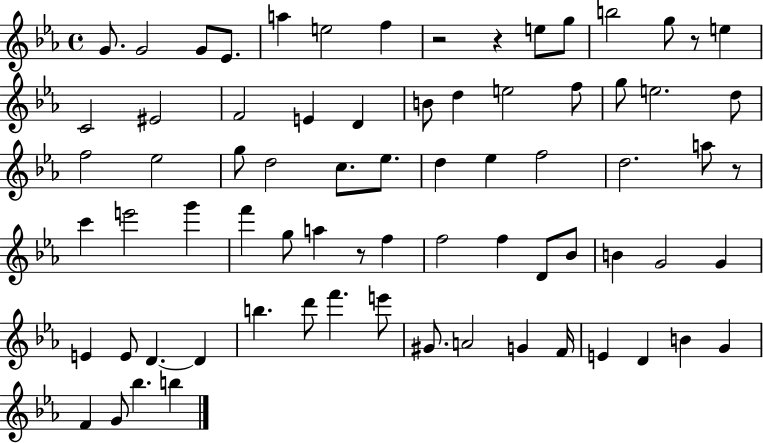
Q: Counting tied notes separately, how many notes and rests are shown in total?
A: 74